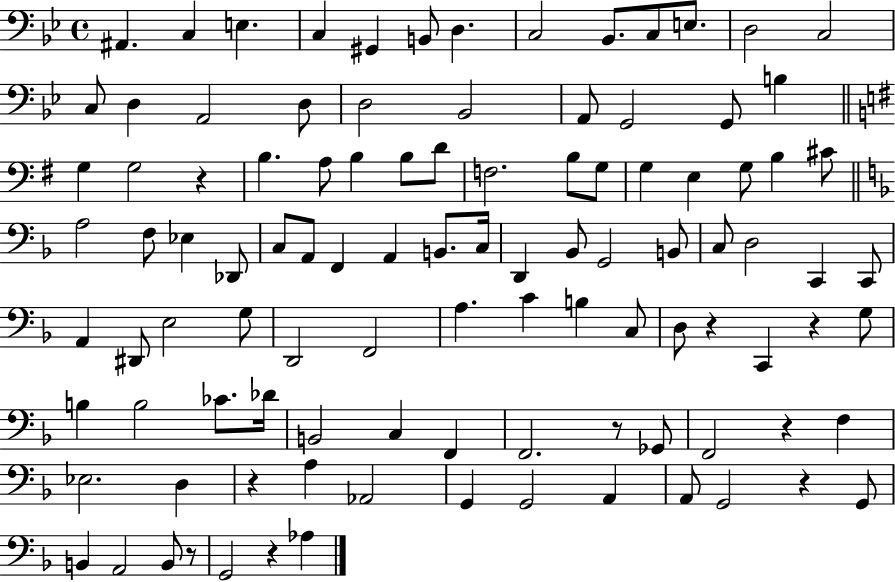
{
  \clef bass
  \time 4/4
  \defaultTimeSignature
  \key bes \major
  ais,4. c4 e4. | c4 gis,4 b,8 d4. | c2 bes,8. c8 e8. | d2 c2 | \break c8 d4 a,2 d8 | d2 bes,2 | a,8 g,2 g,8 b4 | \bar "||" \break \key g \major g4 g2 r4 | b4. a8 b4 b8 d'8 | f2. b8 g8 | g4 e4 g8 b4 cis'8 | \break \bar "||" \break \key f \major a2 f8 ees4 des,8 | c8 a,8 f,4 a,4 b,8. c16 | d,4 bes,8 g,2 b,8 | c8 d2 c,4 c,8 | \break a,4 dis,8 e2 g8 | d,2 f,2 | a4. c'4 b4 c8 | d8 r4 c,4 r4 g8 | \break b4 b2 ces'8. des'16 | b,2 c4 f,4 | f,2. r8 ges,8 | f,2 r4 f4 | \break ees2. d4 | r4 a4 aes,2 | g,4 g,2 a,4 | a,8 g,2 r4 g,8 | \break b,4 a,2 b,8 r8 | g,2 r4 aes4 | \bar "|."
}